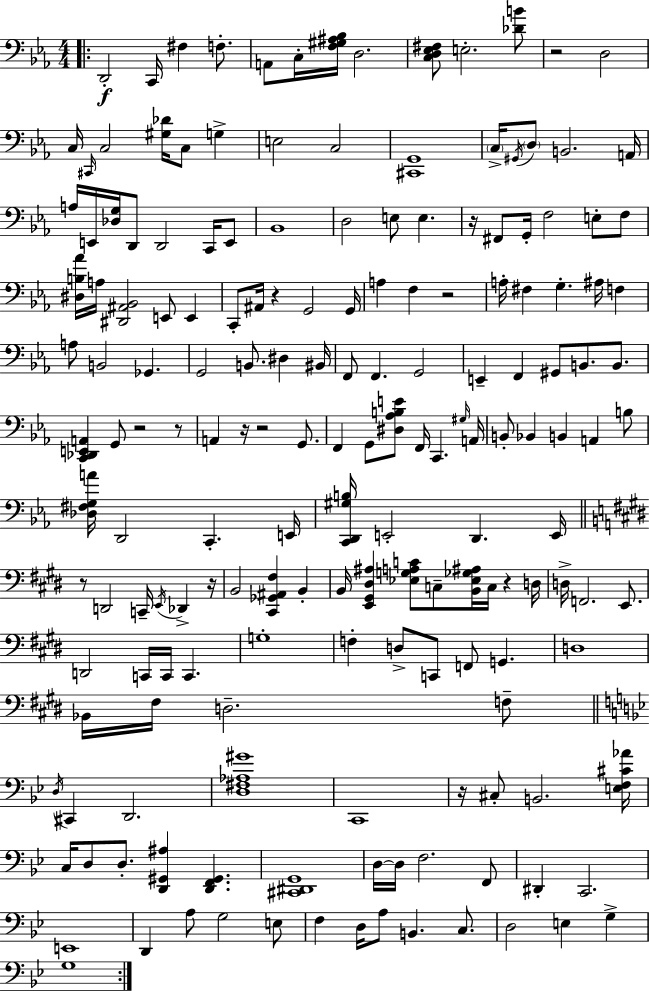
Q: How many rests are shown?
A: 12